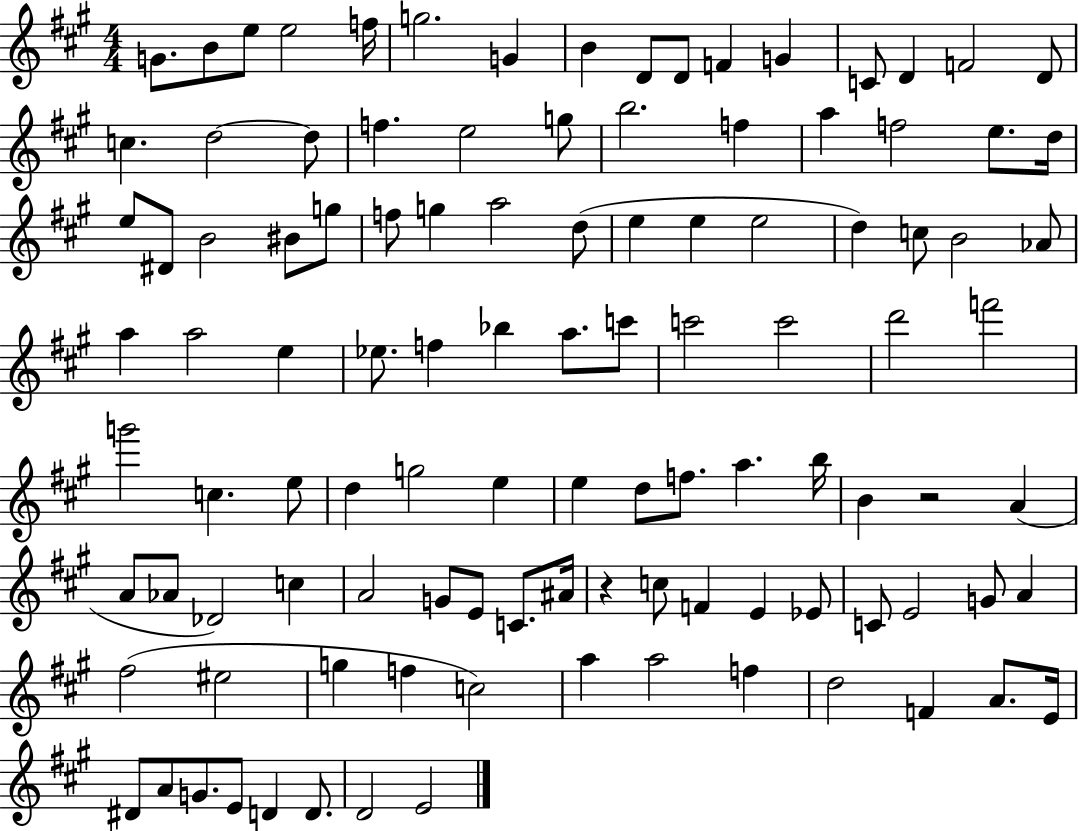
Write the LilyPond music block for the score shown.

{
  \clef treble
  \numericTimeSignature
  \time 4/4
  \key a \major
  g'8. b'8 e''8 e''2 f''16 | g''2. g'4 | b'4 d'8 d'8 f'4 g'4 | c'8 d'4 f'2 d'8 | \break c''4. d''2~ d''8 | f''4. e''2 g''8 | b''2. f''4 | a''4 f''2 e''8. d''16 | \break e''8 dis'8 b'2 bis'8 g''8 | f''8 g''4 a''2 d''8( | e''4 e''4 e''2 | d''4) c''8 b'2 aes'8 | \break a''4 a''2 e''4 | ees''8. f''4 bes''4 a''8. c'''8 | c'''2 c'''2 | d'''2 f'''2 | \break g'''2 c''4. e''8 | d''4 g''2 e''4 | e''4 d''8 f''8. a''4. b''16 | b'4 r2 a'4( | \break a'8 aes'8 des'2) c''4 | a'2 g'8 e'8 c'8. ais'16 | r4 c''8 f'4 e'4 ees'8 | c'8 e'2 g'8 a'4 | \break fis''2( eis''2 | g''4 f''4 c''2) | a''4 a''2 f''4 | d''2 f'4 a'8. e'16 | \break dis'8 a'8 g'8. e'8 d'4 d'8. | d'2 e'2 | \bar "|."
}